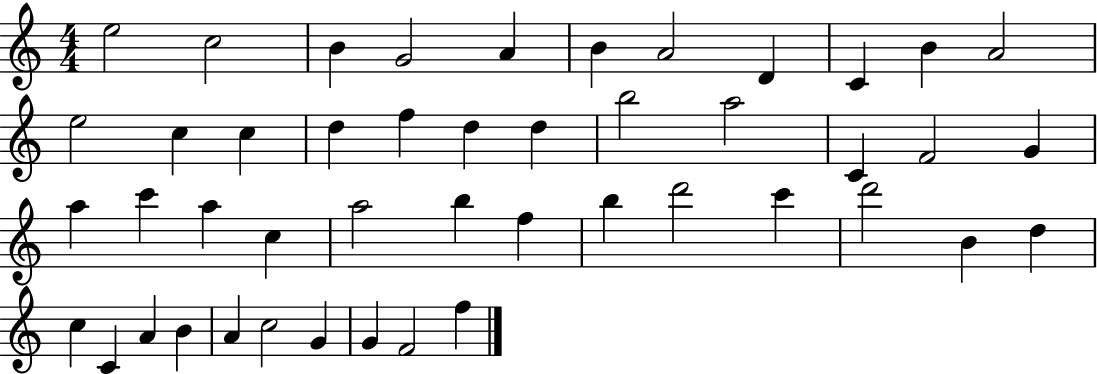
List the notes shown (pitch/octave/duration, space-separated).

E5/h C5/h B4/q G4/h A4/q B4/q A4/h D4/q C4/q B4/q A4/h E5/h C5/q C5/q D5/q F5/q D5/q D5/q B5/h A5/h C4/q F4/h G4/q A5/q C6/q A5/q C5/q A5/h B5/q F5/q B5/q D6/h C6/q D6/h B4/q D5/q C5/q C4/q A4/q B4/q A4/q C5/h G4/q G4/q F4/h F5/q